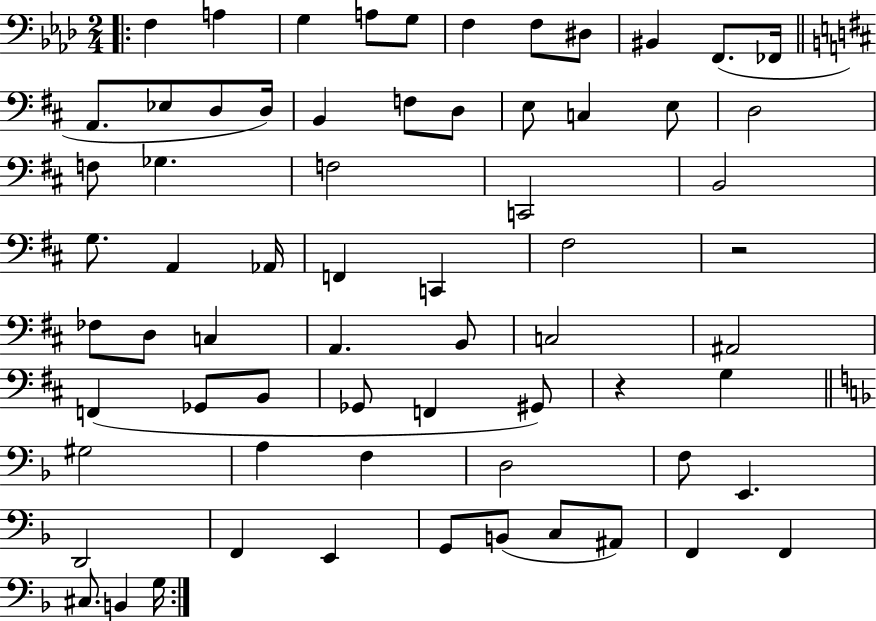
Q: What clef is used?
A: bass